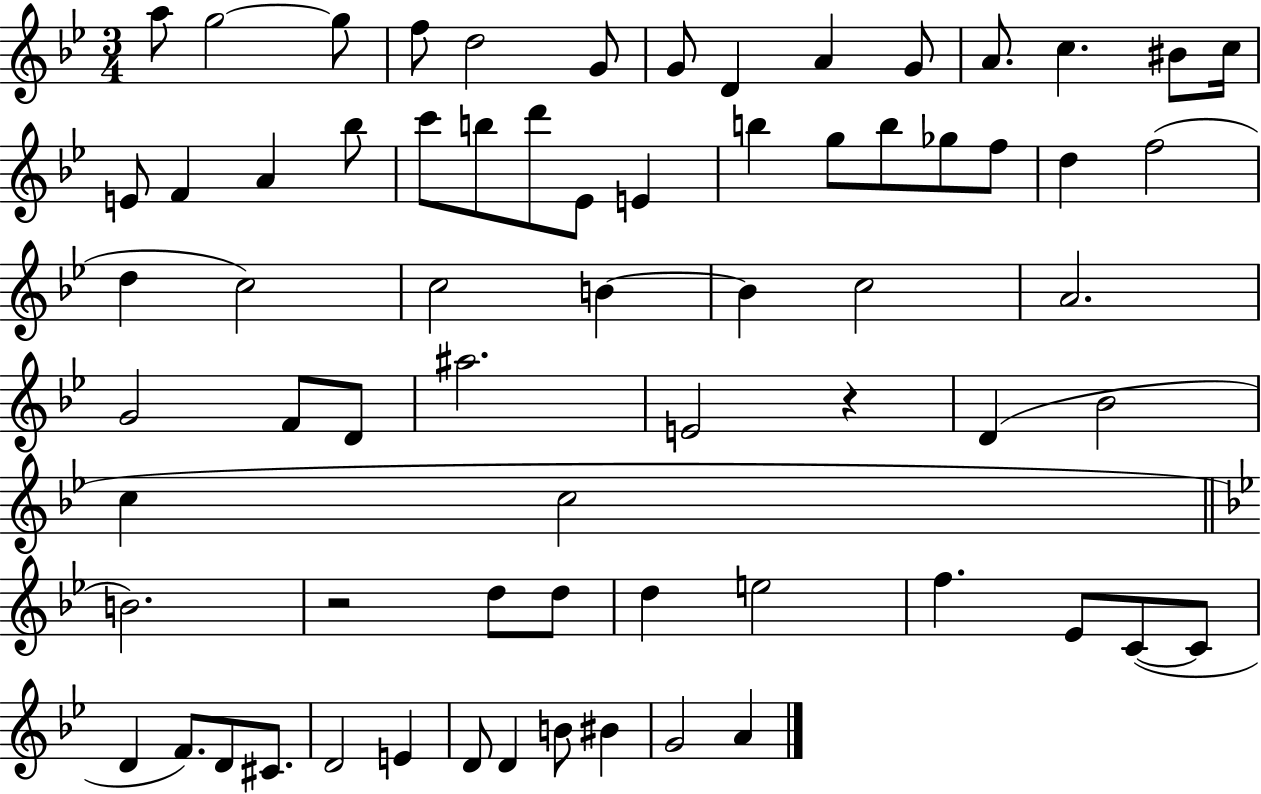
{
  \clef treble
  \numericTimeSignature
  \time 3/4
  \key bes \major
  a''8 g''2~ g''8 | f''8 d''2 g'8 | g'8 d'4 a'4 g'8 | a'8. c''4. bis'8 c''16 | \break e'8 f'4 a'4 bes''8 | c'''8 b''8 d'''8 ees'8 e'4 | b''4 g''8 b''8 ges''8 f''8 | d''4 f''2( | \break d''4 c''2) | c''2 b'4~ | b'4 c''2 | a'2. | \break g'2 f'8 d'8 | ais''2. | e'2 r4 | d'4( bes'2 | \break c''4 c''2 | \bar "||" \break \key bes \major b'2.) | r2 d''8 d''8 | d''4 e''2 | f''4. ees'8 c'8~( c'8 | \break d'4 f'8.) d'8 cis'8. | d'2 e'4 | d'8 d'4 b'8 bis'4 | g'2 a'4 | \break \bar "|."
}